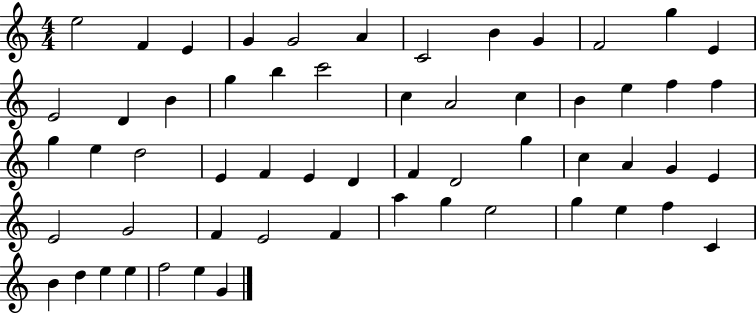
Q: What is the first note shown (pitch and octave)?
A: E5